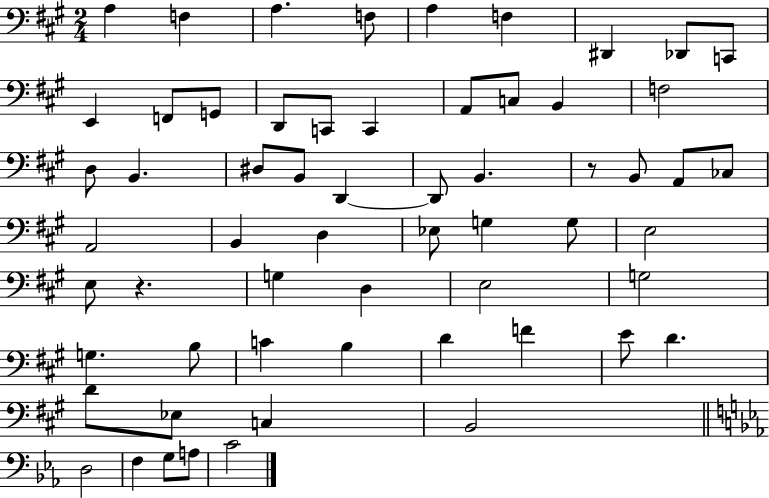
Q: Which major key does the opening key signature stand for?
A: A major